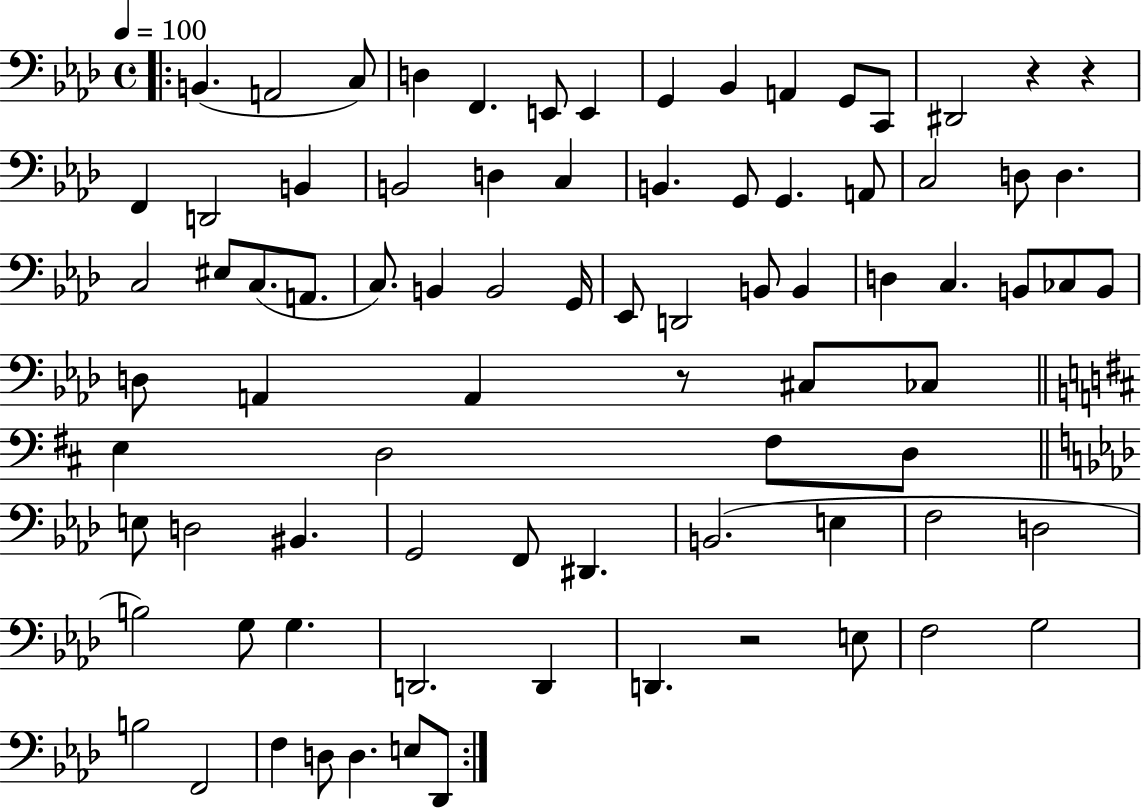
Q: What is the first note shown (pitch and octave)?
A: B2